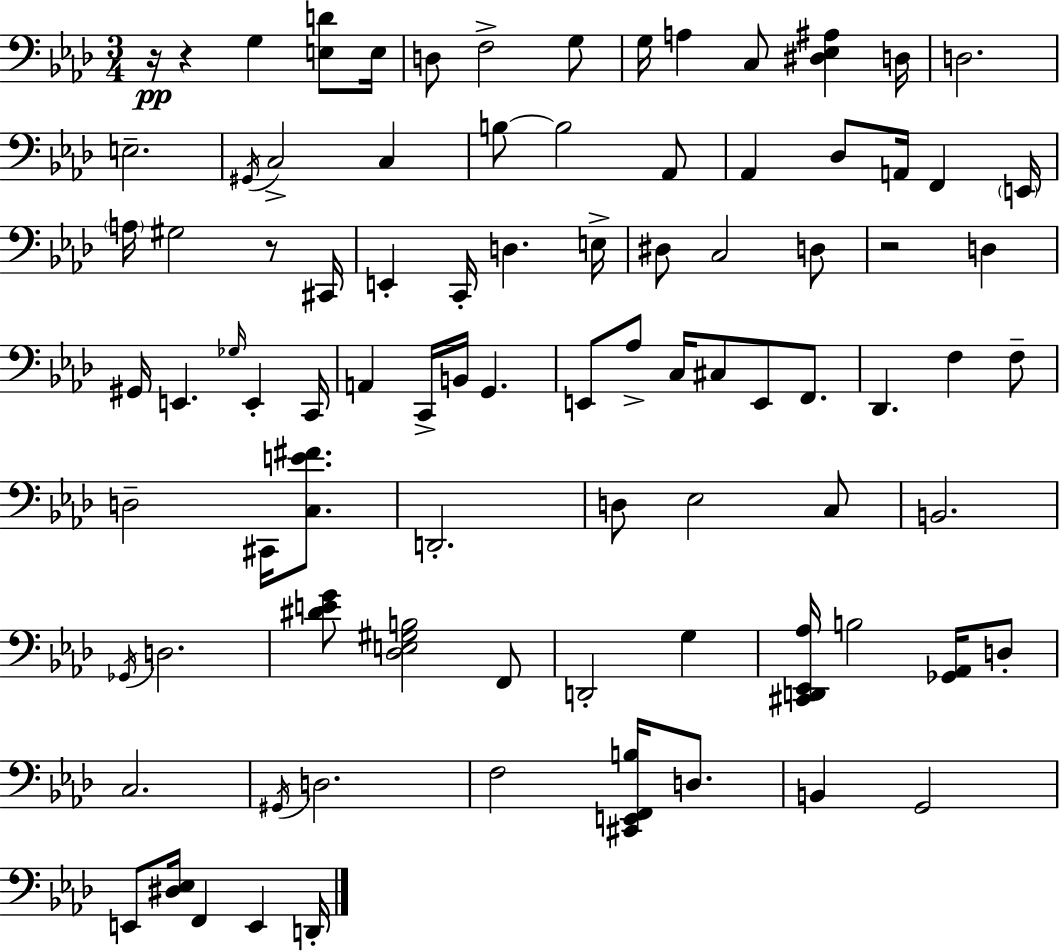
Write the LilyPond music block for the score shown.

{
  \clef bass
  \numericTimeSignature
  \time 3/4
  \key aes \major
  r16\pp r4 g4 <e d'>8 e16 | d8 f2-> g8 | g16 a4 c8 <dis ees ais>4 d16 | d2. | \break e2.-- | \acciaccatura { gis,16 } c2-> c4 | b8~ b2 aes,8 | aes,4 des8 a,16 f,4 \parenthesize e,16 | \break \parenthesize a16 gis2 r8 cis,16 | e,4-. c,16-. d4. e16-> | dis8 c2 d8 | r2 d4 | \break gis,16 e,4. \grace { ges16 } e,4-. c,16 | a,4 c,16-> b,16 g,4. | e,8 aes8-> c16 cis8 e,8 f,8. | des,4. f4 f8-- | \break d2-- cis,16 <c e' fis'>8. | d,2.-. | d8 ees2 c8 | b,2. | \break \acciaccatura { ges,16 } d2. | <dis' e' g'>8 <des e gis b>2 f,8 | d,2-. g4 | <cis, d, ees, aes>16 b2 <ges, aes,>16 d8-. | \break c2. | \acciaccatura { gis,16 } d2. | f2 <cis, e, f, b>16 d8. | b,4 g,2 | \break e,8 <dis ees>16 f,4 e,4 d,16-. | \bar "|."
}